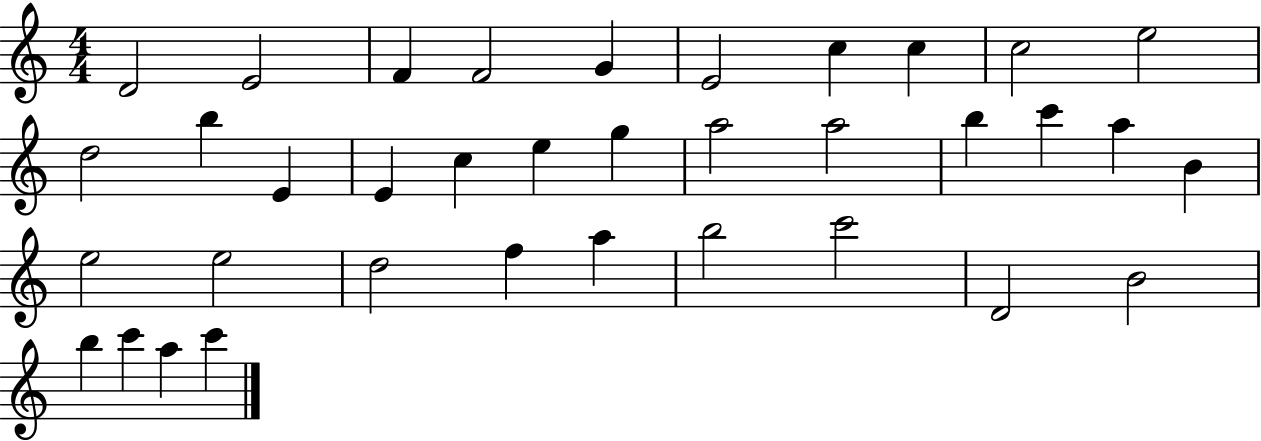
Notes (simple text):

D4/h E4/h F4/q F4/h G4/q E4/h C5/q C5/q C5/h E5/h D5/h B5/q E4/q E4/q C5/q E5/q G5/q A5/h A5/h B5/q C6/q A5/q B4/q E5/h E5/h D5/h F5/q A5/q B5/h C6/h D4/h B4/h B5/q C6/q A5/q C6/q